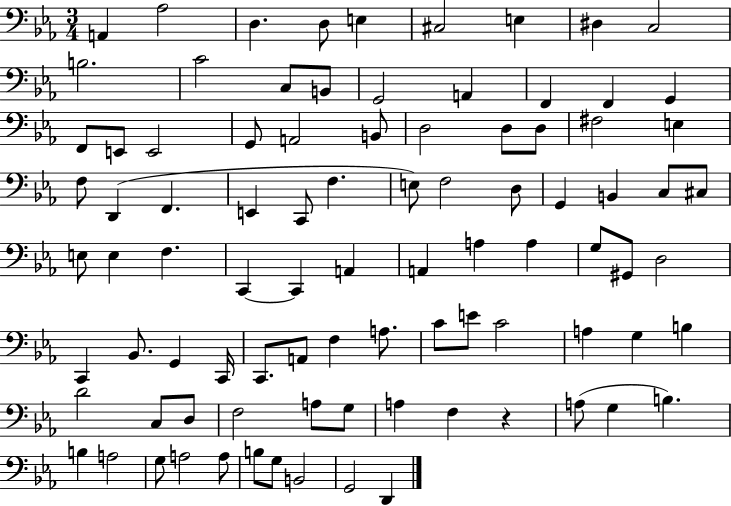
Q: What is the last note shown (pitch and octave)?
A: D2